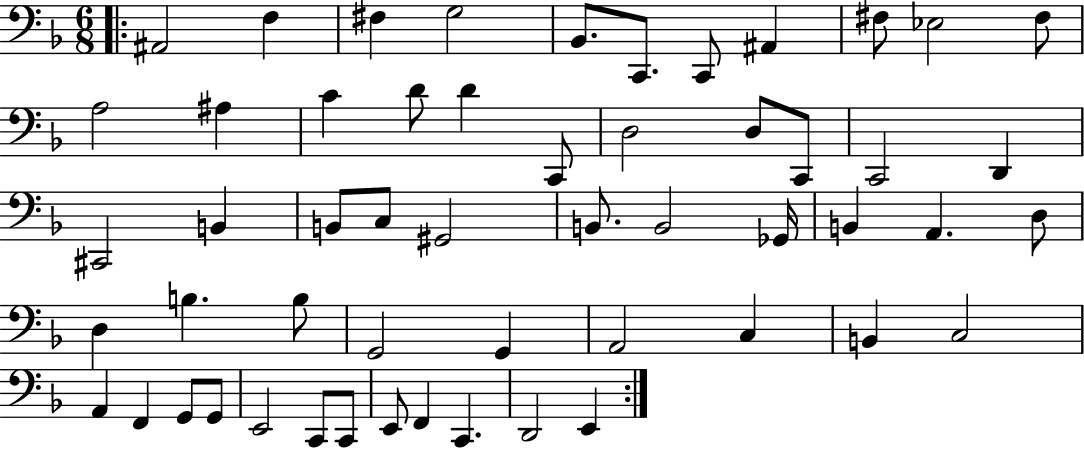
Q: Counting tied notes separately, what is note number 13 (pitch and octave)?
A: A#3